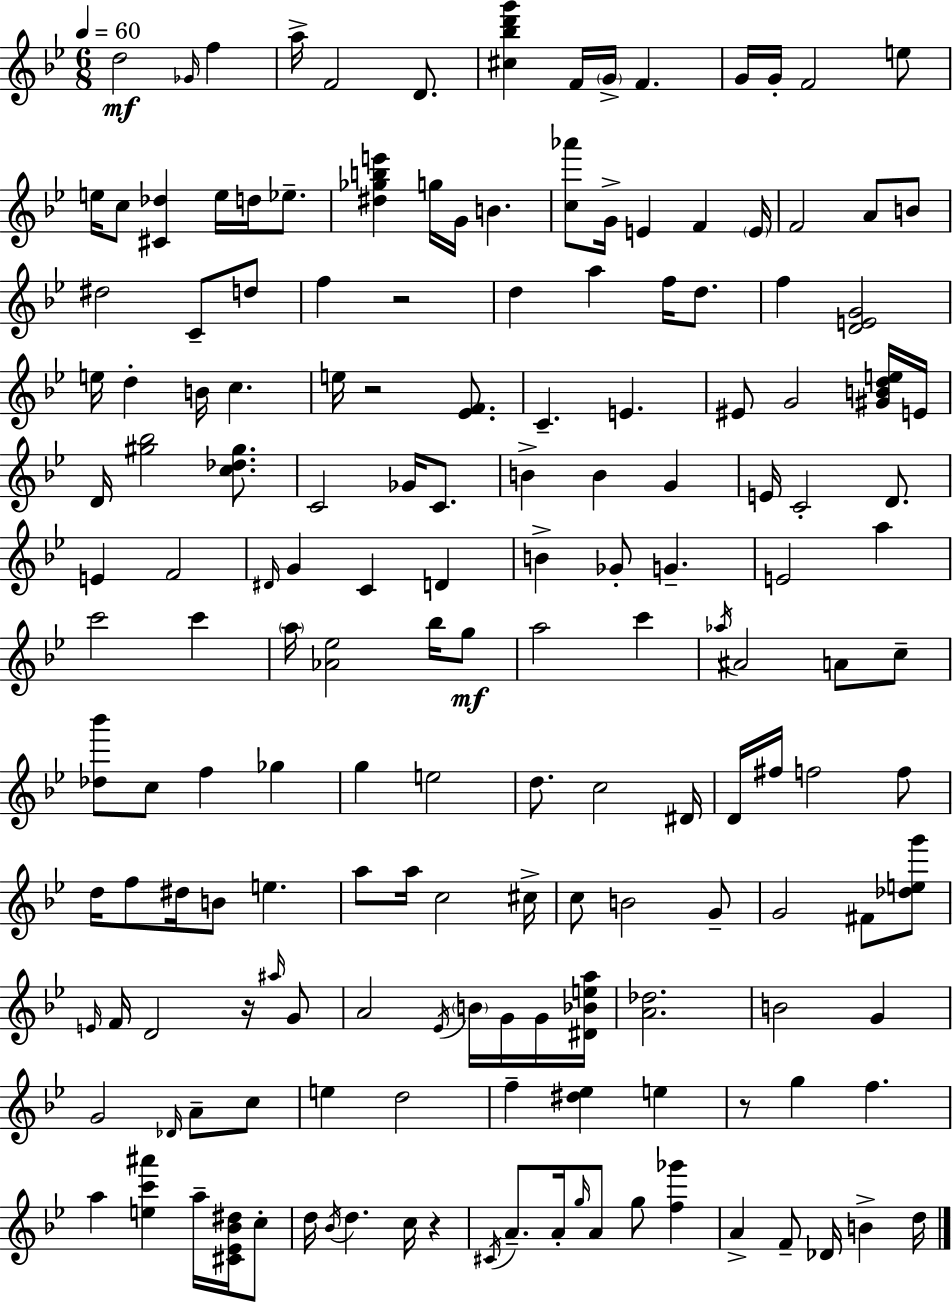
X:1
T:
M:6/8
L:1/8
Q:1/4=60
K:Bb
!mf!d4 {_G/2} f2 | !accent!a/2 F4 D3/2 | [^cbd'g']2 F/2 !accent!G/2 F3 | G/2 .G/2 F4 =e |
=e/2 c [^C_d]2 =e/2 =d/2 !tenuto!_e3/2 | [^d_g=b=e']2 =g/2 =G/2 =B3 | [c_a'] !accent!G/2 =E2 F2 =E/2 | F4 A =B |
^d4 !tenuto!C =d | f2 z4 | d2 a2 f/2 d3/2 | f2 [D=EG]4 |
=e/2 .d2 =B/2 c3 | =e/2 z4 [_EF]3/2 | !tenuto!C3 =E3 | ^E G4 [^G=Bd=e]/2 =E/2 |
D/2 [^gb]4 [c_d^g]3/2 | C4 _G/2 C3/2 | !accent!=B2 =B2 G2 | =E/2 .C4 D3/2 |
=E2 F4 | {^D/2} G2 C2 =D2 | !accent!=B2 ._G !tenuto!=G3 | =E4 a2 |
c'4 c'2 | a/2 [_Ae]4 b/2 !mf!g | a4 c'2 | {/_a/2} ^A4 =A !tenuto!c |
[_db'] c f2 _g2 | g2 =e4 | d3/2 c4 ^D/2 | D/2 ^f/2 =f4 =f |
d/2 f ^d/2 =B =e3 | a a/2 c4 !accent!^c/2 | c =B4 !tenuto!G | G4 ^F [_d=eg'] |
{=E/2} F/2 D4 z/2 {^a/2} G | A4 {/E/2} =B/2 G/2 G/2 [^D_B=ea]/2 | [A_d]6 | =B4 G2 |
G4 {_D/2} !tenuto!A c | =e2 d4 | !tenuto!f2 [^de]2 =e2 | z g2 f3 |
a2 [=ec'^a']2 !tenuto!=a/2 [^C_EB^d]/2 .=c | d/2 {/B/2} d3 c/2 z2 | {/^C/2} !tenuto!A3/2 .A/2 {g/2} A g [f_g']2 | !accent!A2 !tenuto!F _D/2 !accent!=B2 =d/2 |]